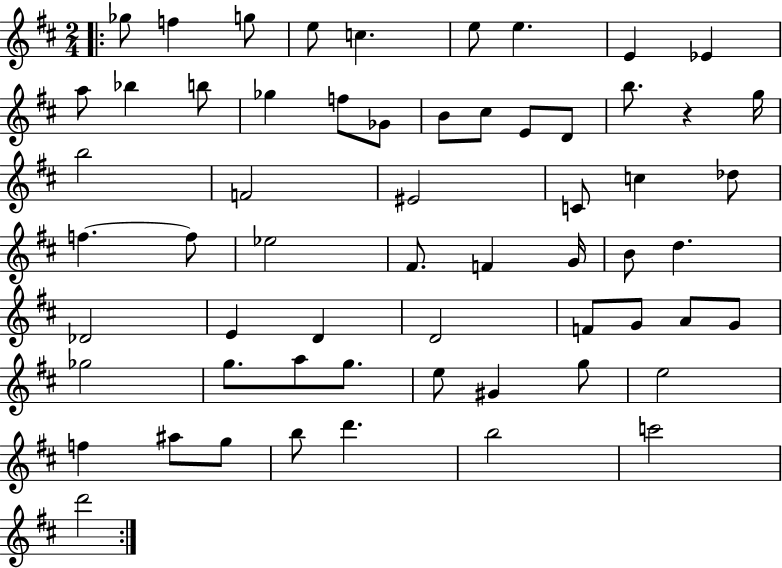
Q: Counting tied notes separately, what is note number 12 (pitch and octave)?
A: B5